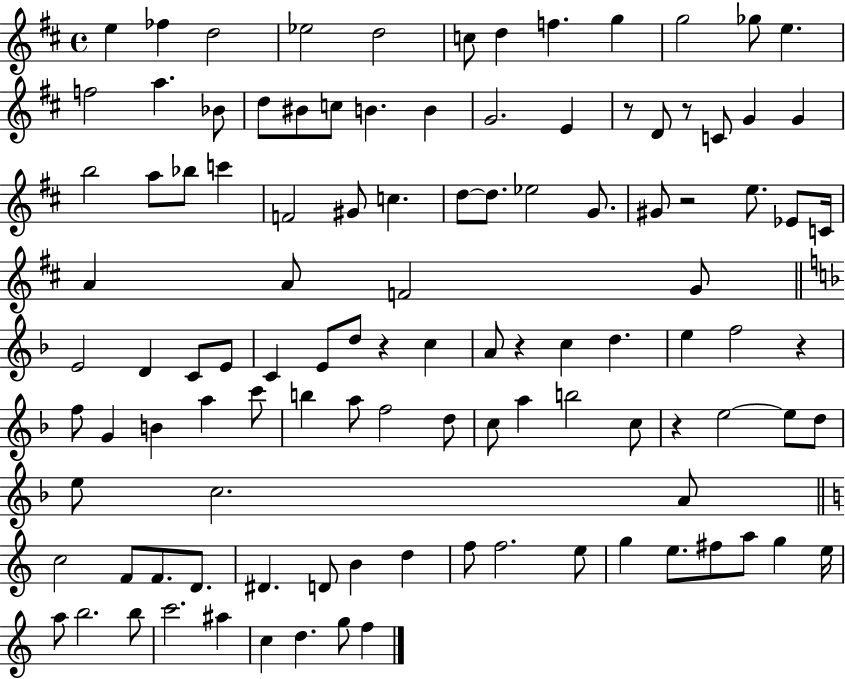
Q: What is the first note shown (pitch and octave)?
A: E5